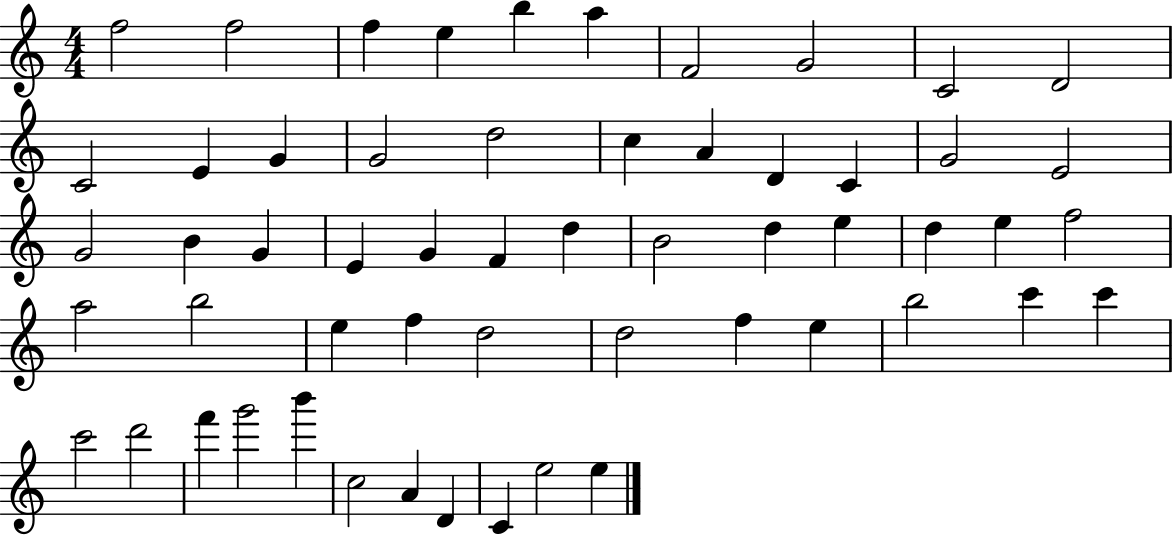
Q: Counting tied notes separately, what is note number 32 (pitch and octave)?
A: D5